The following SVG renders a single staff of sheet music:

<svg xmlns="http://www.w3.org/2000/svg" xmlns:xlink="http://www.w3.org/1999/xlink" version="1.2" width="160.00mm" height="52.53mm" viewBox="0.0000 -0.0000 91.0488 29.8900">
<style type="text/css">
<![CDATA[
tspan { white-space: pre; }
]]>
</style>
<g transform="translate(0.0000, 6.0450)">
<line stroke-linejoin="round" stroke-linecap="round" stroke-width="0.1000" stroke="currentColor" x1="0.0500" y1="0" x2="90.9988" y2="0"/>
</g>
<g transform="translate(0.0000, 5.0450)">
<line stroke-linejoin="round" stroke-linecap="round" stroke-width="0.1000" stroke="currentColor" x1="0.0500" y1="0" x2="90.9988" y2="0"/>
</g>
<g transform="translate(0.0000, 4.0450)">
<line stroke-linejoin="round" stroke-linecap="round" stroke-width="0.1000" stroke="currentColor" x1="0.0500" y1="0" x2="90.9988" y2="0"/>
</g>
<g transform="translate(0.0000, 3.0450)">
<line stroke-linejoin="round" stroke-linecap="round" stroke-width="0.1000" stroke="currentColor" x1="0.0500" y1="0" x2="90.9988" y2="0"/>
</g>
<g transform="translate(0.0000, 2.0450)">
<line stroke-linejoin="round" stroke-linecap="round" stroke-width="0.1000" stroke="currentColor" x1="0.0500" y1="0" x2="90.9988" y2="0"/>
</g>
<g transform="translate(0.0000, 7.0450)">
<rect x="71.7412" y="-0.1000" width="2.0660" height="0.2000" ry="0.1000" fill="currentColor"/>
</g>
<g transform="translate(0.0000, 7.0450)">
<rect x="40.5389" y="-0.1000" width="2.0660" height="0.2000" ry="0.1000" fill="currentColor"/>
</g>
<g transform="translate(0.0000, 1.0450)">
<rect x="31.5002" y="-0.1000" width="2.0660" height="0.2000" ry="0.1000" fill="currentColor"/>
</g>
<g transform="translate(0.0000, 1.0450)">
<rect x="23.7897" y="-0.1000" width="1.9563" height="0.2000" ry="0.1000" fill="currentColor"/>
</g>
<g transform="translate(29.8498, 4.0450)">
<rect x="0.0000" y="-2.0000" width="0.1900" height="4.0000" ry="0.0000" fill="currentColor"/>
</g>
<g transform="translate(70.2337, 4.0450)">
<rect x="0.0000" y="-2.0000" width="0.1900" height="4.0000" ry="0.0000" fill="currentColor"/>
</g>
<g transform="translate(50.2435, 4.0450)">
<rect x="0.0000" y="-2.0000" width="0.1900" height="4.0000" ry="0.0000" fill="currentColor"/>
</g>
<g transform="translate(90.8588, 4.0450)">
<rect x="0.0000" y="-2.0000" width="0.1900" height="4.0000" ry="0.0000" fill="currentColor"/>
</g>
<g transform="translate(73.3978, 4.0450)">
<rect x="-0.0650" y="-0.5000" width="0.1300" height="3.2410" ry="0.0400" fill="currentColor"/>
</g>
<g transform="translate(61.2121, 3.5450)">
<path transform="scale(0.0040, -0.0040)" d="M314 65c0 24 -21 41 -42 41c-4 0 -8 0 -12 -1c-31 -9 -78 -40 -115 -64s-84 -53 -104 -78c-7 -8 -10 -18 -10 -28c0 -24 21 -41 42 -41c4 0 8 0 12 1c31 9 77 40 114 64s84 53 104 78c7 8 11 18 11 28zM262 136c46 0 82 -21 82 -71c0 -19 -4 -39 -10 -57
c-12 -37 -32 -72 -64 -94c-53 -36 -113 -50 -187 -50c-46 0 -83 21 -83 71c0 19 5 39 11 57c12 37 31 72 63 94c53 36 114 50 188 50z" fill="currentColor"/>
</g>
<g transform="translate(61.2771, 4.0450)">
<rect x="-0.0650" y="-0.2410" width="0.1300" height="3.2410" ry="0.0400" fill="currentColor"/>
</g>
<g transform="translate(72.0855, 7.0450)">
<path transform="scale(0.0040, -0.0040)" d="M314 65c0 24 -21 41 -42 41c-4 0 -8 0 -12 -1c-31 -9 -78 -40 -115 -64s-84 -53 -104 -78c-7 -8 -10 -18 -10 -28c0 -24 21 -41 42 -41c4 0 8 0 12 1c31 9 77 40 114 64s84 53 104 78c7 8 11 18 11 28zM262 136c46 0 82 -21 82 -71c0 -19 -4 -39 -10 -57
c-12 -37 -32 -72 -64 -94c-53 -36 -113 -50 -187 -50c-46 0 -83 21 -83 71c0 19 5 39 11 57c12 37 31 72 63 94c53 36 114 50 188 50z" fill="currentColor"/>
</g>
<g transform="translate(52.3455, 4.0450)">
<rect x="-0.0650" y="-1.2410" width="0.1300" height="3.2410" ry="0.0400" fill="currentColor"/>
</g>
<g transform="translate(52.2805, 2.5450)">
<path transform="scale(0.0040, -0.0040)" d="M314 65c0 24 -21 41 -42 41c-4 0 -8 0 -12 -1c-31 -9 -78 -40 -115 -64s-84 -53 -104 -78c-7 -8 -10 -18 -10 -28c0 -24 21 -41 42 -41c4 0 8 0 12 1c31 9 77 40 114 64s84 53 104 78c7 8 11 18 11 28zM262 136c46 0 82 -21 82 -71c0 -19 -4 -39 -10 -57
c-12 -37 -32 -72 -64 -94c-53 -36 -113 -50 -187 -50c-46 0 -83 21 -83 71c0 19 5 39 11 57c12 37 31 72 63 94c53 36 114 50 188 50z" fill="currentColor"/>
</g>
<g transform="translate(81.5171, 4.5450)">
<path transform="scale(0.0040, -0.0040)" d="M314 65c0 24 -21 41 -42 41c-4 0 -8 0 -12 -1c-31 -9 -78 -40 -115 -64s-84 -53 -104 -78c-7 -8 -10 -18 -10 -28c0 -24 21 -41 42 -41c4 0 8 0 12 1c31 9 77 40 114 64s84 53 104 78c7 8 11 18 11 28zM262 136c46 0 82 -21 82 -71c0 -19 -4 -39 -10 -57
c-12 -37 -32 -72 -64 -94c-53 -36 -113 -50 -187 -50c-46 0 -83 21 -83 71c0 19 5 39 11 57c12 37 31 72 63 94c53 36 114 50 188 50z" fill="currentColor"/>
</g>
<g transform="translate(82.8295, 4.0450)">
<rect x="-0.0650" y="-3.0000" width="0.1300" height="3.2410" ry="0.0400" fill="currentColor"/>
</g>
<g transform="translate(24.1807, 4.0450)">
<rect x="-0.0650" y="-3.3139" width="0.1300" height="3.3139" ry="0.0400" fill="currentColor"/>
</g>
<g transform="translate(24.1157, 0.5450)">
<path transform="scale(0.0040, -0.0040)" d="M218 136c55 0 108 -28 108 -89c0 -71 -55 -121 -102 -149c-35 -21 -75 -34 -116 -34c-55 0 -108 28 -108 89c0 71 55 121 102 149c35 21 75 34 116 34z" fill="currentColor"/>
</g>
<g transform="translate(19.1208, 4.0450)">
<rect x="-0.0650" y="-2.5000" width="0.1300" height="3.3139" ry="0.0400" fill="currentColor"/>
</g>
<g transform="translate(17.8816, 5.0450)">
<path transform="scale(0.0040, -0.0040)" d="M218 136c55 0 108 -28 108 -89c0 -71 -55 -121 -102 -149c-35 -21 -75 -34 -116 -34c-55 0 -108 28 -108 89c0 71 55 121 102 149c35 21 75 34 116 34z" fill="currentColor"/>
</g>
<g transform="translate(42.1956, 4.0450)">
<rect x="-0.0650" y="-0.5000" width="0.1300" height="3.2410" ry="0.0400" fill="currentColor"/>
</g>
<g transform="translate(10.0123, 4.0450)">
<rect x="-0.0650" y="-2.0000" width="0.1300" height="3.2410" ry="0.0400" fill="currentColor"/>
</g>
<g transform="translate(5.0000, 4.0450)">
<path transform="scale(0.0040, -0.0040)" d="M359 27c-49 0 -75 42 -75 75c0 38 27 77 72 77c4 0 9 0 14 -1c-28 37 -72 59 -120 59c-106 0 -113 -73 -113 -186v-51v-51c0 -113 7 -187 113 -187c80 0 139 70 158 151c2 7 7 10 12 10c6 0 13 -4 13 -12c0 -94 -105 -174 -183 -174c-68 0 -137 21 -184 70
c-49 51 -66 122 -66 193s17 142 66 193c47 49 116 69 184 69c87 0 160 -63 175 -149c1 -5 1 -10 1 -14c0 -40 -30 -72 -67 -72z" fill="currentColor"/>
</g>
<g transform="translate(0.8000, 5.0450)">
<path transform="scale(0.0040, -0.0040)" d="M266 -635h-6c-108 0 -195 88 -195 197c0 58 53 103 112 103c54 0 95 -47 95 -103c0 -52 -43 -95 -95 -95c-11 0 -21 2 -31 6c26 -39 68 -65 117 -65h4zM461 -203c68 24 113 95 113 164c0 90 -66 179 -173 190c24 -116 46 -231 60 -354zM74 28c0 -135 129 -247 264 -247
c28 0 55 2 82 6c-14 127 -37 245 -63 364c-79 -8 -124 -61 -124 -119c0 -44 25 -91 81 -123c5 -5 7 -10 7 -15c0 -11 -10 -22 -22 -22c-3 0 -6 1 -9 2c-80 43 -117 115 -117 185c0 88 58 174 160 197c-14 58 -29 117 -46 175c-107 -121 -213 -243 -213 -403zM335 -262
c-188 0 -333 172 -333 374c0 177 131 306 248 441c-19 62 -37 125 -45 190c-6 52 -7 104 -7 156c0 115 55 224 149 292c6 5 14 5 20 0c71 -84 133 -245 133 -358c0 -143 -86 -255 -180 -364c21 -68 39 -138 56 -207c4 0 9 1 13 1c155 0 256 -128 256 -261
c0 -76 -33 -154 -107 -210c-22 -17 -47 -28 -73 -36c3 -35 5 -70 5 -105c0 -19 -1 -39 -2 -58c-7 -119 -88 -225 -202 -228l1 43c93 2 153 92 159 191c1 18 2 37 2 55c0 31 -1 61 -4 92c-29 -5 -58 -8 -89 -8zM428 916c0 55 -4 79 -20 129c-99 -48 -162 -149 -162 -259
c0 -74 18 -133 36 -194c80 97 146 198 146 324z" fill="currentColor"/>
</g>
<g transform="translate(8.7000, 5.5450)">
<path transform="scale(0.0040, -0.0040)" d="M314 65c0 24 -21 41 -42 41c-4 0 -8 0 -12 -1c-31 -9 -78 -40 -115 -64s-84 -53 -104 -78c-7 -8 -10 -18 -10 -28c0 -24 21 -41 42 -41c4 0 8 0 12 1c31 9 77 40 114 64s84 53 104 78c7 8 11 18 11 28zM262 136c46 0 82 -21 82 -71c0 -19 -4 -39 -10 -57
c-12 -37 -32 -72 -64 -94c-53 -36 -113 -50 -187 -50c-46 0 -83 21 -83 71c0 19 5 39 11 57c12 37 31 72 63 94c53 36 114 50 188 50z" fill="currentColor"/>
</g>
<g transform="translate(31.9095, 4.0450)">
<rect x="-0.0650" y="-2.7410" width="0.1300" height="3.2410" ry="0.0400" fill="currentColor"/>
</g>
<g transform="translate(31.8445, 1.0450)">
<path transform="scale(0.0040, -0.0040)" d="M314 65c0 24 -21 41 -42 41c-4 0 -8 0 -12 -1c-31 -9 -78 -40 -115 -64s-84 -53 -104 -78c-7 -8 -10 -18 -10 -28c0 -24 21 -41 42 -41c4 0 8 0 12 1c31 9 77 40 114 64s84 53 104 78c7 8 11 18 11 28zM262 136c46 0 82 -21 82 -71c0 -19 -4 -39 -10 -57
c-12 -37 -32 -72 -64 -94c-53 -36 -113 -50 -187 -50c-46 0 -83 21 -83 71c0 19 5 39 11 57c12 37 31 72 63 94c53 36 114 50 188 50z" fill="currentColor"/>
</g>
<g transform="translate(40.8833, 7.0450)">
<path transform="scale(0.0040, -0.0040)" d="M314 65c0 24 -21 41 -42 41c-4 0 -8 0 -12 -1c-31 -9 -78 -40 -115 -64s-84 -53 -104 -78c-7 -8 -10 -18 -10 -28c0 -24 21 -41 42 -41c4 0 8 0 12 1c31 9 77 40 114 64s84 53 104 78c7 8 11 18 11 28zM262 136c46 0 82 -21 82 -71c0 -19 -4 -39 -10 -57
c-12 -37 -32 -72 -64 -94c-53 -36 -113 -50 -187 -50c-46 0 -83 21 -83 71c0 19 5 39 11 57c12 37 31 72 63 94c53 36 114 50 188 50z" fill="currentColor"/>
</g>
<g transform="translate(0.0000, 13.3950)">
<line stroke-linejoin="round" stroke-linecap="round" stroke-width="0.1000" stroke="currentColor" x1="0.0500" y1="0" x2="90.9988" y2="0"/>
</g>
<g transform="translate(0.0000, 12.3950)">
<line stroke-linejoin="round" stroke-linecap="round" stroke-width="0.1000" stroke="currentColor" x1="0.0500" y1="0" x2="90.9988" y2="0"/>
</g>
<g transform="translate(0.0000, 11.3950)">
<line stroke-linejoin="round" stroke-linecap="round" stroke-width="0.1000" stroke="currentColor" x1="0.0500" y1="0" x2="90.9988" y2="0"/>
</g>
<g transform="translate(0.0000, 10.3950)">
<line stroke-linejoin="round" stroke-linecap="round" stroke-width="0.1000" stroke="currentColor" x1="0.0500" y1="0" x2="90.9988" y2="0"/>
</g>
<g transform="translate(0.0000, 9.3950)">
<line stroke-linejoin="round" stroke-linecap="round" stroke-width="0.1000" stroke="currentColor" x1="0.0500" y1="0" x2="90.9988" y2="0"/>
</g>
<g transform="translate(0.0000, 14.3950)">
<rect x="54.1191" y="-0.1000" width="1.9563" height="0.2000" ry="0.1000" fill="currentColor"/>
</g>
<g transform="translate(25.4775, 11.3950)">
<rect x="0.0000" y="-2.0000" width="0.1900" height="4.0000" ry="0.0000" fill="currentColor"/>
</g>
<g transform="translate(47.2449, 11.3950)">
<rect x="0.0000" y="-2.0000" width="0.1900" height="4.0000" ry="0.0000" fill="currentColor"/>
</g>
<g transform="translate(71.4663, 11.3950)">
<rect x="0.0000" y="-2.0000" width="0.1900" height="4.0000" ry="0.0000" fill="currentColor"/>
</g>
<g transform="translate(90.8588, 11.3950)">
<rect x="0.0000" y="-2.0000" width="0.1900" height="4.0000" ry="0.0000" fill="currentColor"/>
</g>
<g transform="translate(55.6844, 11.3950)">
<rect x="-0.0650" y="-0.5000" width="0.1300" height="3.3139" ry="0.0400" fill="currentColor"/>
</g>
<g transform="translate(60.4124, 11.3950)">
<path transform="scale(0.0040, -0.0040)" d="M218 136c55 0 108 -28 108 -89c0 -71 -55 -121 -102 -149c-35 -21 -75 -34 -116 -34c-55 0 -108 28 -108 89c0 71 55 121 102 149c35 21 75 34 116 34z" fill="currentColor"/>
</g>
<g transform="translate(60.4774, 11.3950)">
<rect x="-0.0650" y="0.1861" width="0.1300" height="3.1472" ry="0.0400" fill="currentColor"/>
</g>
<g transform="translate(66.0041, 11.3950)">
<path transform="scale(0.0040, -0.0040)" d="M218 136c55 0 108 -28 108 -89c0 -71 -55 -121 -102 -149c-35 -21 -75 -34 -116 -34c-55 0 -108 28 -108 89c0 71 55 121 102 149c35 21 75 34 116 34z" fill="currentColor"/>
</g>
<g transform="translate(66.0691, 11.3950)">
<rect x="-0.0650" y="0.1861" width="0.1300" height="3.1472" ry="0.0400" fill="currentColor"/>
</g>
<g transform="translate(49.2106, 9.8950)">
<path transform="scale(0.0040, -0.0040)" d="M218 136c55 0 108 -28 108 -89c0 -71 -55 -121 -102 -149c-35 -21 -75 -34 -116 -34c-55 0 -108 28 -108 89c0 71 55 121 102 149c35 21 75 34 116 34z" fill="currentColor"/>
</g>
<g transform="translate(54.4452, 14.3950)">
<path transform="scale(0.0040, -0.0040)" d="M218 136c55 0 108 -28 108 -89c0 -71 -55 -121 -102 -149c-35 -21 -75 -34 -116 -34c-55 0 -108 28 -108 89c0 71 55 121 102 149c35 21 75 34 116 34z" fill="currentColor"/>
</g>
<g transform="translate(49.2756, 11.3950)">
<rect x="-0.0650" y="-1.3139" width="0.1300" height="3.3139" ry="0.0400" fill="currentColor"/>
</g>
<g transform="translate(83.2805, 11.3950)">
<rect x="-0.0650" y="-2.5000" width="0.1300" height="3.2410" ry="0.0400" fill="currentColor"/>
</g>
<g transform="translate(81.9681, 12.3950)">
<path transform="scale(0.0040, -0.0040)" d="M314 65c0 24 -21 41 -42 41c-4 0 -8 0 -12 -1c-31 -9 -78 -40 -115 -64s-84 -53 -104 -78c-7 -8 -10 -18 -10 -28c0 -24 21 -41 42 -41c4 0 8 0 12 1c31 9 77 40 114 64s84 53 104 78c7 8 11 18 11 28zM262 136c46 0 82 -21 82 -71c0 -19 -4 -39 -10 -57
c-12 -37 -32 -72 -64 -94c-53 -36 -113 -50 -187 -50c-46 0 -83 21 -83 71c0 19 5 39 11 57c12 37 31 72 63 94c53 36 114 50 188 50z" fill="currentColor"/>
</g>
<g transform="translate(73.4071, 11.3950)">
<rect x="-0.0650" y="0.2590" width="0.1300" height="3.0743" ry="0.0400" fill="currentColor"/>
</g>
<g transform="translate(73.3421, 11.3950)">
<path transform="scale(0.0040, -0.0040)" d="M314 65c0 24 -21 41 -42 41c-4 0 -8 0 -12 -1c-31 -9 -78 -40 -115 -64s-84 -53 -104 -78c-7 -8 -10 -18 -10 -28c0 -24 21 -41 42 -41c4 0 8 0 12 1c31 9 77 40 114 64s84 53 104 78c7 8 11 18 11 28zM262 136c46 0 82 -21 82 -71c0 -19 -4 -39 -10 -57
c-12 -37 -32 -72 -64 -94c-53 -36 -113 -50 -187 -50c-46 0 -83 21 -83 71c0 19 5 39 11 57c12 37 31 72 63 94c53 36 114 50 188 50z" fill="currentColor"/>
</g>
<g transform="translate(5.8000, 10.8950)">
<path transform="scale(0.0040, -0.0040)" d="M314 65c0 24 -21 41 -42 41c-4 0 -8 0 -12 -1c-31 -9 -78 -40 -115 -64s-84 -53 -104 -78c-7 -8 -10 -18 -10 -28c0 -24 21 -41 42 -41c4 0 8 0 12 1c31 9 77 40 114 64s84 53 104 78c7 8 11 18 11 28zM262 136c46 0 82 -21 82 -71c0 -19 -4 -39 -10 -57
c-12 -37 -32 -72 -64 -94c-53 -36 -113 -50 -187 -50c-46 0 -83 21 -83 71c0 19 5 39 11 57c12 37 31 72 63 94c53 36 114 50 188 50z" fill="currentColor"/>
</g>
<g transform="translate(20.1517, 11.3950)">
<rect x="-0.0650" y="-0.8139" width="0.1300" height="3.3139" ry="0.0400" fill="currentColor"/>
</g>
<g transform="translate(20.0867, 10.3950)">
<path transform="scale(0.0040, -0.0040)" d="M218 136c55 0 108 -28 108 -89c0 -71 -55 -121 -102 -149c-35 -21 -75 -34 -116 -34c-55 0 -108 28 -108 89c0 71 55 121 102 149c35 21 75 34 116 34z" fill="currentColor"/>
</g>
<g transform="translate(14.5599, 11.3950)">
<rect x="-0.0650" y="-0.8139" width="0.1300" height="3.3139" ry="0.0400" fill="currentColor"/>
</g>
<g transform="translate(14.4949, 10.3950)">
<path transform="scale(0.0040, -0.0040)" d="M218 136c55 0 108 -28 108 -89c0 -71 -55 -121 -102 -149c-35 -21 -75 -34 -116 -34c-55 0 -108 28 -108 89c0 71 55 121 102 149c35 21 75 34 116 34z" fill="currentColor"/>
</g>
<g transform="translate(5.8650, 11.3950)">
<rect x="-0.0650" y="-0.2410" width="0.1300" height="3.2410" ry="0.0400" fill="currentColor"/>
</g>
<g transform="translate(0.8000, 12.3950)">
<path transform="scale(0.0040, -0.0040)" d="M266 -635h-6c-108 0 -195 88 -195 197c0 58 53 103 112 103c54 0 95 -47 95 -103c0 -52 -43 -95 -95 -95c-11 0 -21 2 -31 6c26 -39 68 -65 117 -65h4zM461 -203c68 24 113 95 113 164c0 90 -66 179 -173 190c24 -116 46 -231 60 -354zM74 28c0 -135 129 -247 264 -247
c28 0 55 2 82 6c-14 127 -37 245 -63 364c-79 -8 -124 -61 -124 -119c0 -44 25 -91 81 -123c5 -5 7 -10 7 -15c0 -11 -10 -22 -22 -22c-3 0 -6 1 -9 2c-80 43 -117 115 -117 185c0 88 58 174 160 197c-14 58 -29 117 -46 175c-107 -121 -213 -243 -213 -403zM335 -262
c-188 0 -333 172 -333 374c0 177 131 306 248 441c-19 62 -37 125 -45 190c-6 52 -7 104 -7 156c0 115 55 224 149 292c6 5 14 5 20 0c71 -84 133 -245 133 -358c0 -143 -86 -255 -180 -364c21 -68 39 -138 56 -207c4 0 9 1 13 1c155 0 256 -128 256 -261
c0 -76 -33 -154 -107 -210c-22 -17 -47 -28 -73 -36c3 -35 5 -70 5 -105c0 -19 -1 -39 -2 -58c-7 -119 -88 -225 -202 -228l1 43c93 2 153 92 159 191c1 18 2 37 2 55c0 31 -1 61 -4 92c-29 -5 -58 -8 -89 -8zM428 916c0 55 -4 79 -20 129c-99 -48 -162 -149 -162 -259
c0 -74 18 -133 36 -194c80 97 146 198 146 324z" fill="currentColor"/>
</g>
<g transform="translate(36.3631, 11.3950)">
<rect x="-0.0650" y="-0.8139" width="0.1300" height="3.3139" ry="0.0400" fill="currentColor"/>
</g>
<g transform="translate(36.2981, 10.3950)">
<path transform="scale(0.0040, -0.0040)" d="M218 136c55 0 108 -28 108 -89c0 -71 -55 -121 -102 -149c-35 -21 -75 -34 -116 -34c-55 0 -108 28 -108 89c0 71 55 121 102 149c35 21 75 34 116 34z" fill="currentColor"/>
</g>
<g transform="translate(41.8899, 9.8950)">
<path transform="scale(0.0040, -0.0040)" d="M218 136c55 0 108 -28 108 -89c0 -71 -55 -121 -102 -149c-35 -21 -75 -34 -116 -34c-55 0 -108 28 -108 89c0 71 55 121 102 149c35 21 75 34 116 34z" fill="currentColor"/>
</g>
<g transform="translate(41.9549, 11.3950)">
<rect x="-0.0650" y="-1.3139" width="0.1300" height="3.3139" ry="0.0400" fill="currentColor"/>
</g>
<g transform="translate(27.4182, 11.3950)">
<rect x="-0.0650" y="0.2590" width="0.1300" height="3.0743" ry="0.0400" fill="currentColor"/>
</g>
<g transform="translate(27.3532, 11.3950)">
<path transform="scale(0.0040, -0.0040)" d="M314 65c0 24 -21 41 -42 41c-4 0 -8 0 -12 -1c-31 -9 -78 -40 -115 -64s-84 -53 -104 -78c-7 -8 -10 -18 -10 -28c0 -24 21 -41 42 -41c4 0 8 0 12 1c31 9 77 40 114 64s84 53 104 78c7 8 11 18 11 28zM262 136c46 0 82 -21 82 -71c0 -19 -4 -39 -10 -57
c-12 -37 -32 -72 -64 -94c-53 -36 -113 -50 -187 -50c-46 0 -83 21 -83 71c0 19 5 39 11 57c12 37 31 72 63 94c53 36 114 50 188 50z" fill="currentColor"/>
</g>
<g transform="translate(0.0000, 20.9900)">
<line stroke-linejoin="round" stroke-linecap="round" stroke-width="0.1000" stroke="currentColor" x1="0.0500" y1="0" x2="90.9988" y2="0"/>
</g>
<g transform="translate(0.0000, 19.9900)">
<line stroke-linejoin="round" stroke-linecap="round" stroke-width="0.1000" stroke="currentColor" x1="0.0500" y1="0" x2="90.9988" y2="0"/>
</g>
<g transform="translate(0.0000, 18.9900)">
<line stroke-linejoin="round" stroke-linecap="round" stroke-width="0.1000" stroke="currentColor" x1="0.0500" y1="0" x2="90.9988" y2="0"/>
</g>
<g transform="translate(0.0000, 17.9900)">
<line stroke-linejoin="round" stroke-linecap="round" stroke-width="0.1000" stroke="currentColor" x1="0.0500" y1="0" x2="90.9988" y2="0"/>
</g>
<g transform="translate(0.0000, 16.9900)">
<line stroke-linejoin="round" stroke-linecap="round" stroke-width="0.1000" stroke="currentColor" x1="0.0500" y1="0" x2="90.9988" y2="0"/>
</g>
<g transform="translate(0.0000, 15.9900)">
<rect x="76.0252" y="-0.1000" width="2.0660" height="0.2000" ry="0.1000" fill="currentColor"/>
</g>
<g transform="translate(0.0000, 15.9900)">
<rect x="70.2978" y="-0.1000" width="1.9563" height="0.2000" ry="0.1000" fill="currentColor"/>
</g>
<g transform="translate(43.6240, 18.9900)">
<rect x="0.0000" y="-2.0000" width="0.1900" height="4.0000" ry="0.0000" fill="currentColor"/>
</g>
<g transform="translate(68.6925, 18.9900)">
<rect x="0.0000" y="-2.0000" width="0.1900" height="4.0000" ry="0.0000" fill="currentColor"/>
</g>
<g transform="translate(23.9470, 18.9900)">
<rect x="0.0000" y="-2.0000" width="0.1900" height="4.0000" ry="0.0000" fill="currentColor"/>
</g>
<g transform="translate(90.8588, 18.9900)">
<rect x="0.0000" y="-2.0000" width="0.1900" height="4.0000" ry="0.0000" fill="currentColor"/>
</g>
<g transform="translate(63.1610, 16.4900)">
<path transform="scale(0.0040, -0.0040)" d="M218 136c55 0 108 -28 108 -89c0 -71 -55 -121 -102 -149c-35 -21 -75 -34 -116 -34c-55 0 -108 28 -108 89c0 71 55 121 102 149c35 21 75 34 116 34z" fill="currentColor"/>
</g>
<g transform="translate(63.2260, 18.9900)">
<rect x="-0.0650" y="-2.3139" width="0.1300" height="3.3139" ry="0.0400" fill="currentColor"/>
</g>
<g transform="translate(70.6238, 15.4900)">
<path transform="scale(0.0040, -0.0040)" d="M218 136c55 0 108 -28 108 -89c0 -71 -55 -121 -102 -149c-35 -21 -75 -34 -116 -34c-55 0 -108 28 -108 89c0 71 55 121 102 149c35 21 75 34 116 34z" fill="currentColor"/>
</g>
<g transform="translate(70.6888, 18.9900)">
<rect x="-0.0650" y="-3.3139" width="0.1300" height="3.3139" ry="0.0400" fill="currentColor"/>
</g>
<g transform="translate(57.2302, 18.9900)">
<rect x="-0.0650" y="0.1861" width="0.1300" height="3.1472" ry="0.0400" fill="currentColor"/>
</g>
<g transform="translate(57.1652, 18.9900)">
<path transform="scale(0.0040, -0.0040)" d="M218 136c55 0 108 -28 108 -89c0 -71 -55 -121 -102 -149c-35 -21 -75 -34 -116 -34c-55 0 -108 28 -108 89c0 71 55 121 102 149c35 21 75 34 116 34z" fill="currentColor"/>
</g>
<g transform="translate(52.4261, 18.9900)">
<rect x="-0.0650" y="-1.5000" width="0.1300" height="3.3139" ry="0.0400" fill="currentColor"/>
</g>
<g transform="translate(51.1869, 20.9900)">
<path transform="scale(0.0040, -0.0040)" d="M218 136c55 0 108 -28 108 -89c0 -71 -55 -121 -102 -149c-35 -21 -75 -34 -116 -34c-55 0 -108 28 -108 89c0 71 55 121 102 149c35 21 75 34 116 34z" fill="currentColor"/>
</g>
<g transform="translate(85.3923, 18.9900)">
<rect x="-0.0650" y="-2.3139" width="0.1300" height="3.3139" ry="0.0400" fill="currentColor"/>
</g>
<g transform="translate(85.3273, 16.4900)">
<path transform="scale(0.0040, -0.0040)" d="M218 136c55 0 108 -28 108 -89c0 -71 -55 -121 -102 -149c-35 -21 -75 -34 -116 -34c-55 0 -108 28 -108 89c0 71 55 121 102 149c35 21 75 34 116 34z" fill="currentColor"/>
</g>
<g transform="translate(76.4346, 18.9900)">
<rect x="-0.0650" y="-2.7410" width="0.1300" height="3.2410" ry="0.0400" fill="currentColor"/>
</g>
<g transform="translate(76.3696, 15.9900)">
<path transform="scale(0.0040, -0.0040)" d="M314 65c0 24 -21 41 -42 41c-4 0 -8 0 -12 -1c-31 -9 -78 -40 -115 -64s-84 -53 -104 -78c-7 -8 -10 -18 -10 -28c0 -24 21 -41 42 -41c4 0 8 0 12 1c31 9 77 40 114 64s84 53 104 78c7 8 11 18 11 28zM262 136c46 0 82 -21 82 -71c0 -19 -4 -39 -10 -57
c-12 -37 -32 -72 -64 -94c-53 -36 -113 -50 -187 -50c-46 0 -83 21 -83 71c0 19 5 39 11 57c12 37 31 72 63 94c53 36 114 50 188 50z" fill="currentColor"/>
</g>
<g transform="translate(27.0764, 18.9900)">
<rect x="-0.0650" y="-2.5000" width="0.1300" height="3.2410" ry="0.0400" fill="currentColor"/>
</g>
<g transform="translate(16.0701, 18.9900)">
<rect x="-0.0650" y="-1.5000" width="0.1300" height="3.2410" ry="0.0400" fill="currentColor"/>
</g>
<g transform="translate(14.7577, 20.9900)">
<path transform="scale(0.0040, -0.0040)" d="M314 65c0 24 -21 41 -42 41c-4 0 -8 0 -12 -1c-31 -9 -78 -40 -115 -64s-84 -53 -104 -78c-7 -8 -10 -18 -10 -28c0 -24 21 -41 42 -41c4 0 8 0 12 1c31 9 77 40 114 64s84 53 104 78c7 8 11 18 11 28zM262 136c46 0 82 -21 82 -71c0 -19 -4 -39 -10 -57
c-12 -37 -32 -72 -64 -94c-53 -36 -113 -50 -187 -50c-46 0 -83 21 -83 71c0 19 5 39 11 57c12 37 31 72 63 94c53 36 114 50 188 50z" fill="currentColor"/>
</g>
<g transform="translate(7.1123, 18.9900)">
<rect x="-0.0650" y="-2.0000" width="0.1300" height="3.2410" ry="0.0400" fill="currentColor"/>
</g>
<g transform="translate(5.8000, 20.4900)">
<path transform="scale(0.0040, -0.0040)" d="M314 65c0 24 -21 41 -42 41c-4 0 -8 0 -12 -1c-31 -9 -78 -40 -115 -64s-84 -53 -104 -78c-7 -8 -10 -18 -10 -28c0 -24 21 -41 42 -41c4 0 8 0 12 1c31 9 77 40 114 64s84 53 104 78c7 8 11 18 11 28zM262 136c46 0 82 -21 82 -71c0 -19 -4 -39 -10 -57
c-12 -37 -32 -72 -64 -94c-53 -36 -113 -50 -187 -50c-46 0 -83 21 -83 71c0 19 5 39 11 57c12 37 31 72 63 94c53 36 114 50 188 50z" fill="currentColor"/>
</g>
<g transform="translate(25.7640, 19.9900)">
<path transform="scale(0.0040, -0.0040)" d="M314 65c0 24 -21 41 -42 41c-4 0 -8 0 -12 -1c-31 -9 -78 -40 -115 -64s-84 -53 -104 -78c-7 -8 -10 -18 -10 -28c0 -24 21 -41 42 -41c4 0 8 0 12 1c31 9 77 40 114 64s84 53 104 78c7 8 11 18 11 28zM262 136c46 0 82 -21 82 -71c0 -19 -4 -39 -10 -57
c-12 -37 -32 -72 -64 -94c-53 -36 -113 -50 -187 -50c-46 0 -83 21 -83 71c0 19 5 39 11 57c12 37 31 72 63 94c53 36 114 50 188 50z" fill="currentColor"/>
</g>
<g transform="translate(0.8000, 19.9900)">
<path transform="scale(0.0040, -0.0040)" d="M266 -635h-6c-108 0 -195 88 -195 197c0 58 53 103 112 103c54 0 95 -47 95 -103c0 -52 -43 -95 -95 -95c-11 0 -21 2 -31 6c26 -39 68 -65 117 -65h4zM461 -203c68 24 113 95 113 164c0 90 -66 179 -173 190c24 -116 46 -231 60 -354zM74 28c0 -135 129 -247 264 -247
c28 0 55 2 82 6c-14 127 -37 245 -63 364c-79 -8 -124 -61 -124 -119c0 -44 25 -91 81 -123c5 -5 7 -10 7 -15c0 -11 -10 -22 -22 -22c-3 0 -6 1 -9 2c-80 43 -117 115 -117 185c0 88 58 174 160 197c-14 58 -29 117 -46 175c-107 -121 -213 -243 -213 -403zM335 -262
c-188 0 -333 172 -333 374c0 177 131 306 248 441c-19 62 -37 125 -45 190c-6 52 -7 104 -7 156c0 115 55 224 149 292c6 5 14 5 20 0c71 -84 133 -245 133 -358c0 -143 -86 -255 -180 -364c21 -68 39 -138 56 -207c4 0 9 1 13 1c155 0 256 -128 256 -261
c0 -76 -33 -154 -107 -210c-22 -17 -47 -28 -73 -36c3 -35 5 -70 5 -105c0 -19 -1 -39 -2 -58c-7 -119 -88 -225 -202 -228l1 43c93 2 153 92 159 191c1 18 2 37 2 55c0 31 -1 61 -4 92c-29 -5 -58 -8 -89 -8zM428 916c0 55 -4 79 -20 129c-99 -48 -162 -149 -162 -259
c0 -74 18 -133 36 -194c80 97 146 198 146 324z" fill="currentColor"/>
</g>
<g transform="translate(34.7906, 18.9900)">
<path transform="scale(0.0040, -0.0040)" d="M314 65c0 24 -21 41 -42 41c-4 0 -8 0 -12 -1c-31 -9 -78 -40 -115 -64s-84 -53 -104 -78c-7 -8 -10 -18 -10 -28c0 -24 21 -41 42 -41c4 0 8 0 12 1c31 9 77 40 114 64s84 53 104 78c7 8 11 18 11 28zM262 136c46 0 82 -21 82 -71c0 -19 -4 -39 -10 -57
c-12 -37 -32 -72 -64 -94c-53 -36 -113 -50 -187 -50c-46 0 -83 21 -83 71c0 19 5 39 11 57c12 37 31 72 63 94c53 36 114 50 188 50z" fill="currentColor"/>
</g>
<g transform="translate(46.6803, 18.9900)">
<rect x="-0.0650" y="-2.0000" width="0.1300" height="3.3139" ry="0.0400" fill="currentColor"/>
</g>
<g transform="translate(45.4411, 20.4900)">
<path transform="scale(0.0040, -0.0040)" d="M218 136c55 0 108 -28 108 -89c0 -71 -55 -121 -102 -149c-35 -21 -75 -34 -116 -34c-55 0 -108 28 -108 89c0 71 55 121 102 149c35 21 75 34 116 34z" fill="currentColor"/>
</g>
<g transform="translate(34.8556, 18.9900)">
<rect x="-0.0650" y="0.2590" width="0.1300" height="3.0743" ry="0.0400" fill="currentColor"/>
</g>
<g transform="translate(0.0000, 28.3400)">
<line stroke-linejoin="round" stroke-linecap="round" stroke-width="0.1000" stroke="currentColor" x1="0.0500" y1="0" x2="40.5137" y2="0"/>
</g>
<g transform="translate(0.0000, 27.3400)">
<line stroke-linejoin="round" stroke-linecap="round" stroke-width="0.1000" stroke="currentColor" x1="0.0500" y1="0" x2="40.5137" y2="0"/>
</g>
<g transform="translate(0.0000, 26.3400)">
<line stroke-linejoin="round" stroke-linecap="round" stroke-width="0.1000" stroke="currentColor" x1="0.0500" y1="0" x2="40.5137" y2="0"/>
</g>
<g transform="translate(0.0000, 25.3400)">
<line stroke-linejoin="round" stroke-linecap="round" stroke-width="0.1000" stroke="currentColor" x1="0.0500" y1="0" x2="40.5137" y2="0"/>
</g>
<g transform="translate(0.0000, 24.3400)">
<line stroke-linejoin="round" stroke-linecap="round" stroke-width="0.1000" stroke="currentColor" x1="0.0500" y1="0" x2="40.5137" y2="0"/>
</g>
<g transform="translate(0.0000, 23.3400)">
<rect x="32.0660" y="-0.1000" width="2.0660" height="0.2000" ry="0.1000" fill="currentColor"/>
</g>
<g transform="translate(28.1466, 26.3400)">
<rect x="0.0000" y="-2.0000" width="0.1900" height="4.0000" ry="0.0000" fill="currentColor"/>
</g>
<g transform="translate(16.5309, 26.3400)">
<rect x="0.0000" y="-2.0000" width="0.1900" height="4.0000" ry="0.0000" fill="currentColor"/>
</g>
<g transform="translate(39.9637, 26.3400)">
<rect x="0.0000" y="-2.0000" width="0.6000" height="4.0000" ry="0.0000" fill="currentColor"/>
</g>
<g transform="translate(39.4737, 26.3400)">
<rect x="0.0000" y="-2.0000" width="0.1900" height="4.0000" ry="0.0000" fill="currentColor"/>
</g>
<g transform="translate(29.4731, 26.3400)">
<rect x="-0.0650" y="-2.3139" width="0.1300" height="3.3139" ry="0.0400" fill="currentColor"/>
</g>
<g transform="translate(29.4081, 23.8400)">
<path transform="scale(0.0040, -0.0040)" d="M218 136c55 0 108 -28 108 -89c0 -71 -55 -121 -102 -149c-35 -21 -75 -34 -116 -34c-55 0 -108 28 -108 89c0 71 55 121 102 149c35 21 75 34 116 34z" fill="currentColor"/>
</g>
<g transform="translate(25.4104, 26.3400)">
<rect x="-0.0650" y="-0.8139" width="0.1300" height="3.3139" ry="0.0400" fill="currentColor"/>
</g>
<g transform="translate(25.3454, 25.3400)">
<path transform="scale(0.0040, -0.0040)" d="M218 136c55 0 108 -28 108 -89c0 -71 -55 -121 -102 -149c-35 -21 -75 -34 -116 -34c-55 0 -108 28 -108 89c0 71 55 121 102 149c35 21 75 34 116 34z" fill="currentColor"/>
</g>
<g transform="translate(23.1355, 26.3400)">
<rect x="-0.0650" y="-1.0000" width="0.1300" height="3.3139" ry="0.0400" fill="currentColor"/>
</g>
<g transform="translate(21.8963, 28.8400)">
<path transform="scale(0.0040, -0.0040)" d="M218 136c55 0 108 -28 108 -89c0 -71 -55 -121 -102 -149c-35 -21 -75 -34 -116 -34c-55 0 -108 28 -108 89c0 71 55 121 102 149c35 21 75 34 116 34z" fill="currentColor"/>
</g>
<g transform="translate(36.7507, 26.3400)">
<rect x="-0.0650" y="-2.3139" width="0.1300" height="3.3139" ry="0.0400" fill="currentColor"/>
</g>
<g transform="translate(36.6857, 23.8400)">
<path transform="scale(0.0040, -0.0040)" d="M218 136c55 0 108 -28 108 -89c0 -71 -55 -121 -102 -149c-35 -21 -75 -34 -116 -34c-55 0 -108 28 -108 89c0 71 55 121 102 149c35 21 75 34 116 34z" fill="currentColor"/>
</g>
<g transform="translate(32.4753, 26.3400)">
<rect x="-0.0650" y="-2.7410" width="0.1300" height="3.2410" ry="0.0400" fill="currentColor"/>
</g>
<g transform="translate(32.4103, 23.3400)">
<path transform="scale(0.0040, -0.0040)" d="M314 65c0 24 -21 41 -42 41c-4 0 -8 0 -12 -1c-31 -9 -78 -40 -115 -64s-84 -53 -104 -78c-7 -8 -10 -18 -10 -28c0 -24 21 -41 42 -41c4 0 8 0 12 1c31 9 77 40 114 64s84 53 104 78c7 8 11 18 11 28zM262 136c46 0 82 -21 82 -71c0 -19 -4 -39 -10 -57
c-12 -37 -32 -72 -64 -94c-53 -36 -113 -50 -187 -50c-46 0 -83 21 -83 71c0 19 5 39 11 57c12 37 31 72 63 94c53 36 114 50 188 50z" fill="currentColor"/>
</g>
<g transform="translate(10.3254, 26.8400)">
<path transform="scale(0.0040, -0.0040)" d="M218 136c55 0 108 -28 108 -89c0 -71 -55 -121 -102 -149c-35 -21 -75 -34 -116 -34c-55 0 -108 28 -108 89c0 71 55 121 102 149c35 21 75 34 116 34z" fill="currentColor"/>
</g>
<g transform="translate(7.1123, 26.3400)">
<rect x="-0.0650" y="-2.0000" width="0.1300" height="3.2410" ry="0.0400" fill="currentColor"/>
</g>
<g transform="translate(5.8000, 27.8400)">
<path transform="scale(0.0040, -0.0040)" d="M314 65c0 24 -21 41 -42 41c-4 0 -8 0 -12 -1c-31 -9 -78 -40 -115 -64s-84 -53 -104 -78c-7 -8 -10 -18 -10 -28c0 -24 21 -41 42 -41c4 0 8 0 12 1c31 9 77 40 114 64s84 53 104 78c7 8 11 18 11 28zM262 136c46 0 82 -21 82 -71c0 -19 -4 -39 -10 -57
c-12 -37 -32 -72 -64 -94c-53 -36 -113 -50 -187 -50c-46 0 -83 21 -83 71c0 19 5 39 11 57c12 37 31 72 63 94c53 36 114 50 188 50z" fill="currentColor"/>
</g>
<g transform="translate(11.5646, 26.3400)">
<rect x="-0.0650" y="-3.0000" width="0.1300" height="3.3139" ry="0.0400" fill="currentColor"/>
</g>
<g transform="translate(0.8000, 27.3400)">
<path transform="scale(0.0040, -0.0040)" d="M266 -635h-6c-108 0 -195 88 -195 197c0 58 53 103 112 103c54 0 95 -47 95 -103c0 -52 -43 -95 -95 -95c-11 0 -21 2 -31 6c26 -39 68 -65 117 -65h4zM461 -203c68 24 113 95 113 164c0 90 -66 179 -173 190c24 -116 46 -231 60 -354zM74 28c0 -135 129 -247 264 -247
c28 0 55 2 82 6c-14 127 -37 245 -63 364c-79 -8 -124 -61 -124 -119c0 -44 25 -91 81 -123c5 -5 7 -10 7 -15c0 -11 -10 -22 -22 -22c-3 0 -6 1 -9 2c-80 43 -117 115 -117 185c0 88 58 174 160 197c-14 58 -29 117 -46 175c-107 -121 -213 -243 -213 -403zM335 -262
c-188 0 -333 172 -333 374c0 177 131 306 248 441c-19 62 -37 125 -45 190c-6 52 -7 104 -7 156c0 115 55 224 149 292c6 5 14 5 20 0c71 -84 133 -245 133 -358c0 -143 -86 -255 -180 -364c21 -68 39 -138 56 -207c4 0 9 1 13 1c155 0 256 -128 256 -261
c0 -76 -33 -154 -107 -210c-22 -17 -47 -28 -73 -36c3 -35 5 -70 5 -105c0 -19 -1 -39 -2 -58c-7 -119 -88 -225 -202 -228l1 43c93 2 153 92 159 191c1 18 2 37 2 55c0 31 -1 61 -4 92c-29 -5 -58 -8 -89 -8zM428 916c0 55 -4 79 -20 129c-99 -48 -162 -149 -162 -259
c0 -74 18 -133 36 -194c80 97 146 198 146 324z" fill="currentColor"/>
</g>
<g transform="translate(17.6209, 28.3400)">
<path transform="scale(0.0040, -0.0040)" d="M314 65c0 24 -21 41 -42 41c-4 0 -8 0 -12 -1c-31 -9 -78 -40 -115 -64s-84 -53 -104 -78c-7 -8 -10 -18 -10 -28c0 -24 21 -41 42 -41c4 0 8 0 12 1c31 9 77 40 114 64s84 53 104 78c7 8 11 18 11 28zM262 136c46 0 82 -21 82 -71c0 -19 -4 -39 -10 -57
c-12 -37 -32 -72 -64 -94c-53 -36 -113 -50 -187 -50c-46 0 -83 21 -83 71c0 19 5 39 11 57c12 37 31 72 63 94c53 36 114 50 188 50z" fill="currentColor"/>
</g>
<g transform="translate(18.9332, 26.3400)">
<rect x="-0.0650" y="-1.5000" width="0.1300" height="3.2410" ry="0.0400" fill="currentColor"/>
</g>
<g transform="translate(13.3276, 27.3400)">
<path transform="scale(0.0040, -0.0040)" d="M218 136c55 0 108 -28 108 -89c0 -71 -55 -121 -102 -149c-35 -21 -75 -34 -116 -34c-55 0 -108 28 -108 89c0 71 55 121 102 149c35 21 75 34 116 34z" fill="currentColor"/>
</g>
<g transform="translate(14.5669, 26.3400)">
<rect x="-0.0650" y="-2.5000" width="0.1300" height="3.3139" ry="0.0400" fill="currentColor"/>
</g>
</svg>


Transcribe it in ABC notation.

X:1
T:
M:C
L:1/8
K:C
F4 G2 b2 | a4 C4 | e4 c4 | C4 A4 |
c4 d2 d2 | B4 d2 e2 | e2 C2 B2 B2 | B4 G4 |
F4 E4 | G4 B4 | F2 E2 B2 g2 | b2 a4 g2 |
F4 A2 G2 | E4 D2 d2 | g2 a4 g2 |]